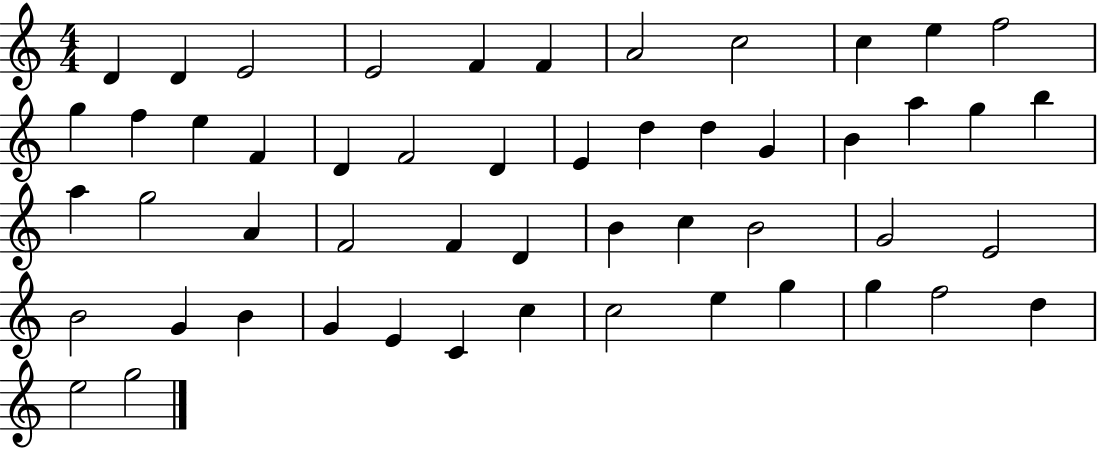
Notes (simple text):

D4/q D4/q E4/h E4/h F4/q F4/q A4/h C5/h C5/q E5/q F5/h G5/q F5/q E5/q F4/q D4/q F4/h D4/q E4/q D5/q D5/q G4/q B4/q A5/q G5/q B5/q A5/q G5/h A4/q F4/h F4/q D4/q B4/q C5/q B4/h G4/h E4/h B4/h G4/q B4/q G4/q E4/q C4/q C5/q C5/h E5/q G5/q G5/q F5/h D5/q E5/h G5/h